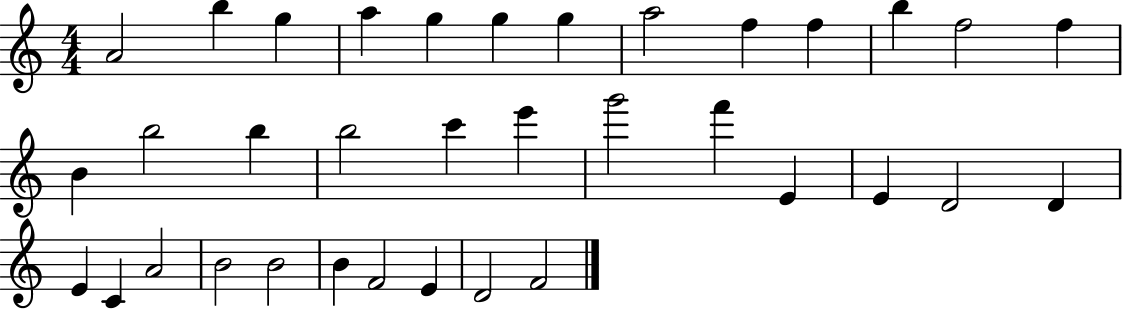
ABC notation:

X:1
T:
M:4/4
L:1/8
K:C
A4 b2 g2 | a2 g2 g2 g2 | a4 f2 f2 | b2 f4 f2 |
B2 b4 b2 | b4 c'2 e'2 | g'4 f'2 E2 | E2 D4 D2 |
E2 C2 A4 | B4 B4 | B2 F4 E2 | D4 F4 |]